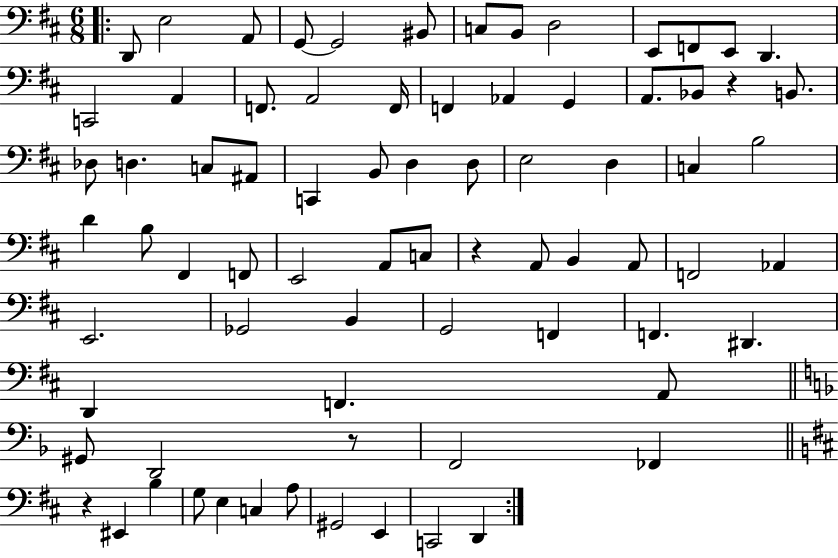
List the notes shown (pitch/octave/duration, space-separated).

D2/e E3/h A2/e G2/e G2/h B#2/e C3/e B2/e D3/h E2/e F2/e E2/e D2/q. C2/h A2/q F2/e. A2/h F2/s F2/q Ab2/q G2/q A2/e. Bb2/e R/q B2/e. Db3/e D3/q. C3/e A#2/e C2/q B2/e D3/q D3/e E3/h D3/q C3/q B3/h D4/q B3/e F#2/q F2/e E2/h A2/e C3/e R/q A2/e B2/q A2/e F2/h Ab2/q E2/h. Gb2/h B2/q G2/h F2/q F2/q. D#2/q. D2/q F2/q. A2/e G#2/e D2/h R/e F2/h Fb2/q R/q E#2/q B3/q G3/e E3/q C3/q A3/e G#2/h E2/q C2/h D2/q